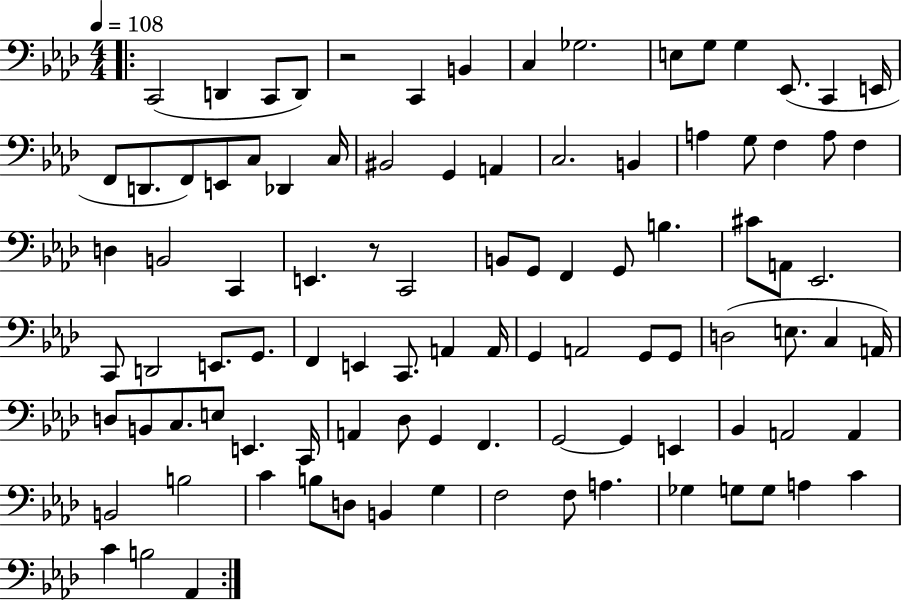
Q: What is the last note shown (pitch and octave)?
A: Ab2